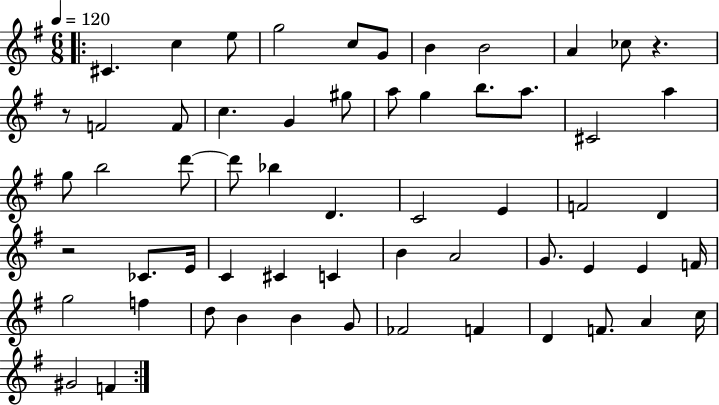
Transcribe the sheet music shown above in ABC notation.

X:1
T:
M:6/8
L:1/8
Q:1/4=120
K:G
|: ^C3 =c2 e | g4 c G | B2 B4 | A2 _c z3 |
z =F4 =F | c3 G2 ^g | a g2 b3/2 a3/2 | ^C4 a2 |
g b4 d'- | d' _b2 D3 | C4 E2 | =F4 D2 |
z4 _C3/2 E/2 | C2 ^C2 =C2 | B2 A4 | G3/2 E2 E2 =F/2 |
g4 =f2 | d B2 B2 G | _F4 =F2 | D2 =F3/2 A2 c/2 |
^G4 =F2 :|